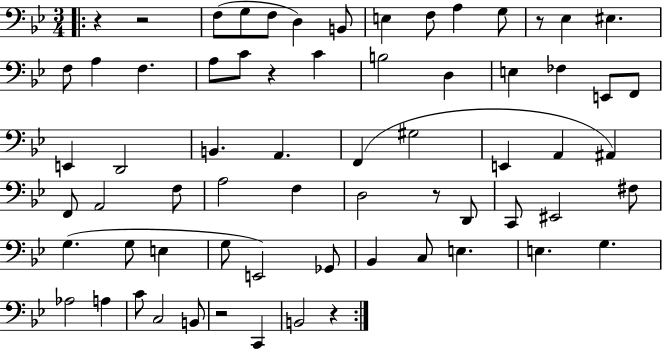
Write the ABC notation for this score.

X:1
T:
M:3/4
L:1/8
K:Bb clef=bass
|: z2 z4 | (F, G, F, D,2) =B,, | =E,2 F, A,2 G, | z E,2 ^E,3 |
F, A,2 F,3 | A, C z2 C2 | =B,4 D,2 | =E,2 _F,2 =E,, =F,, |
=E,,2 D,,4 | =B,,3 A,,3 | (F,,2 ^G,4 | =E,,2 A,,2 ^A,,2) |
F,, A,,4 F, | A,4 F,2 | D,4 z D,, | C,, ^E,,4 ^F, |
(G,3 G, =E,2 | G, =E,,4) _G,, | B,,2 C, =E,3 | =E,3 G,3 |
_A,4 =A,2 | C C,4 =B,, | z4 C,,2 | =B,,4 z2 :|